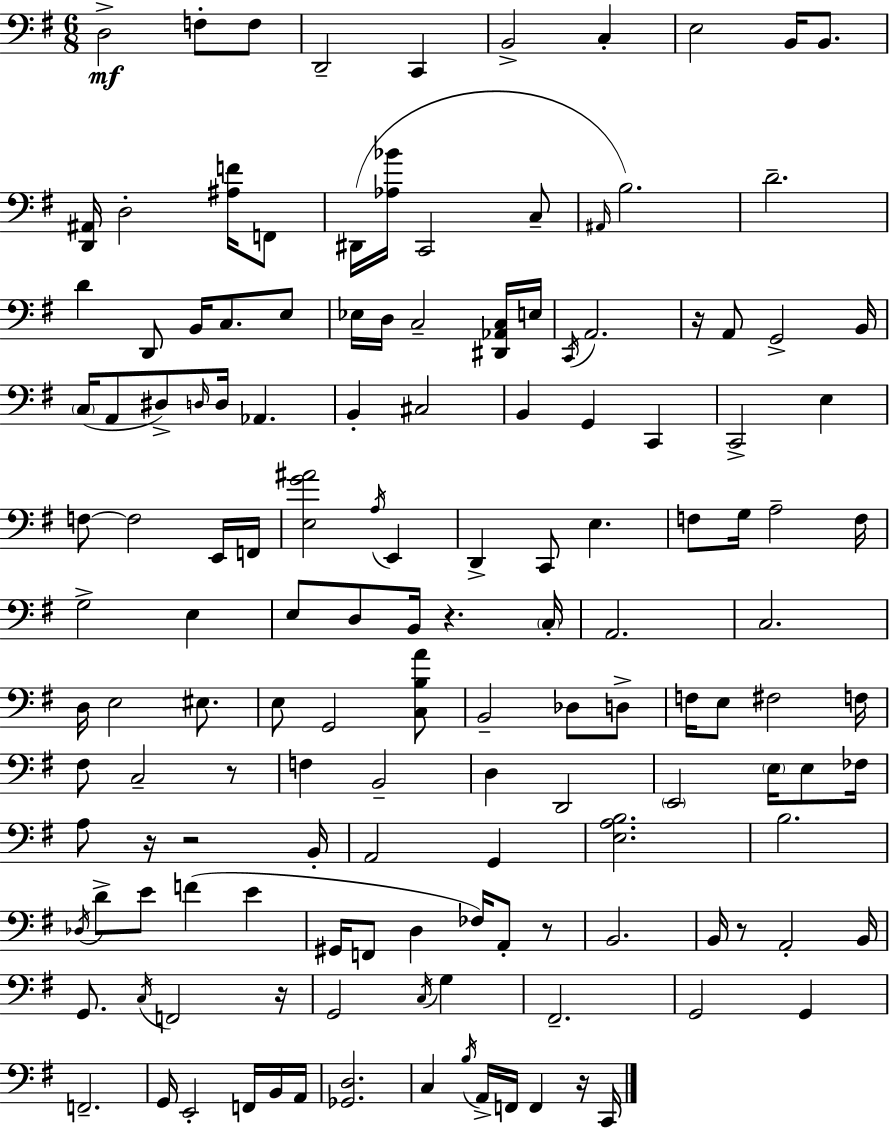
D3/h F3/e F3/e D2/h C2/q B2/h C3/q E3/h B2/s B2/e. [D2,A#2]/s D3/h [A#3,F4]/s F2/e D#2/s [Ab3,Bb4]/s C2/h C3/e {A#2/s} B3/h. D4/h. D4/q D2/e B2/s C3/e. E3/e Eb3/s D3/s C3/h [D#2,Ab2,C3]/s E3/s {C2/s} A2/h. R/s A2/e G2/h B2/s C3/s A2/e D#3/e {D3/s} D3/s Ab2/q. B2/q C#3/h B2/q G2/q C2/q C2/h E3/q F3/e F3/h E2/s F2/s [E3,G4,A#4]/h {A3/s} E2/q D2/q C2/e E3/q. F3/e G3/s A3/h F3/s G3/h E3/q E3/e D3/e B2/s R/q. C3/s A2/h. C3/h. D3/s E3/h E#3/e. E3/e G2/h [C3,B3,A4]/e B2/h Db3/e D3/e F3/s E3/e F#3/h F3/s F#3/e C3/h R/e F3/q B2/h D3/q D2/h E2/h E3/s E3/e Fb3/s A3/e R/s R/h B2/s A2/h G2/q [E3,A3,B3]/h. B3/h. {Db3/s} D4/e E4/e F4/q E4/q G#2/s F2/e D3/q Fb3/s A2/e R/e B2/h. B2/s R/e A2/h B2/s G2/e. {C3/s} F2/h R/s G2/h {C3/s} G3/q F#2/h. G2/h G2/q F2/h. G2/s E2/h F2/s B2/s A2/s [Gb2,D3]/h. C3/q {B3/s} A2/s F2/s F2/q R/s C2/s